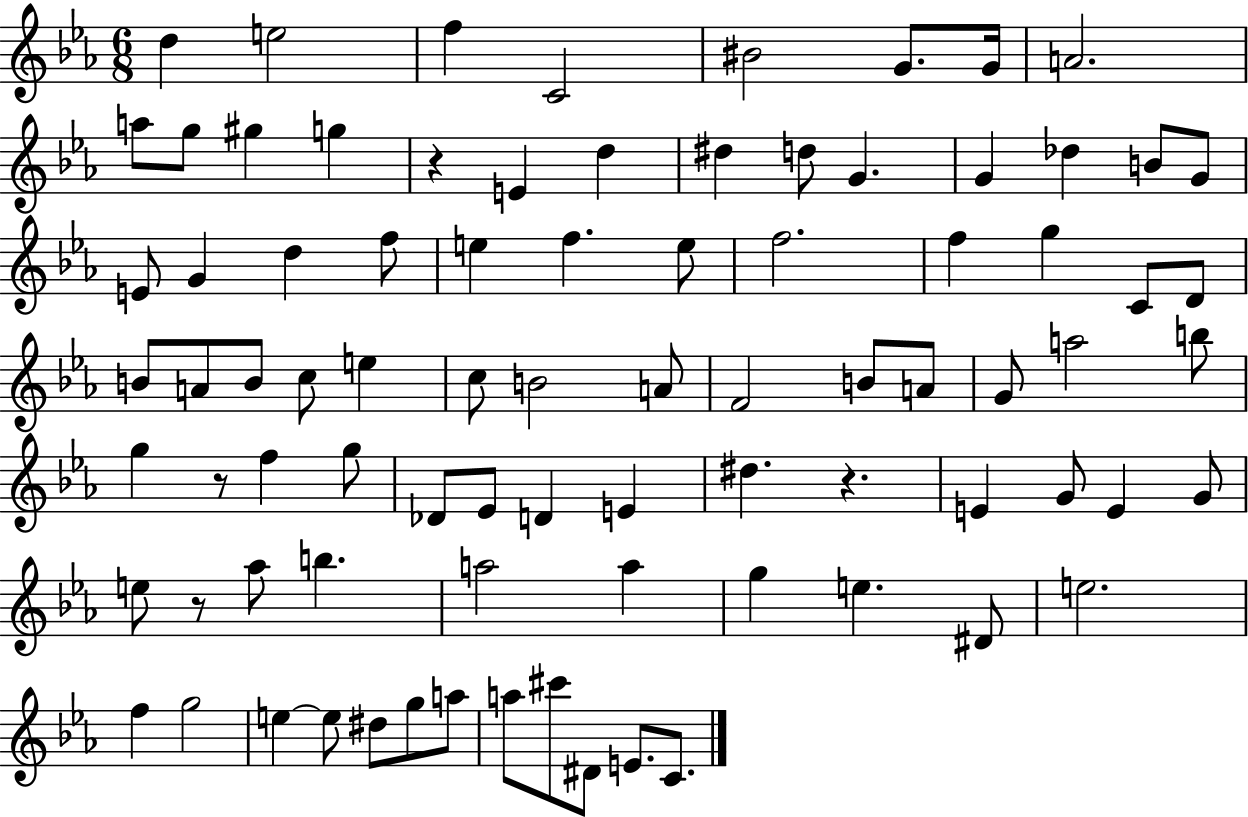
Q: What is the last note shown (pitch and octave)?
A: C4